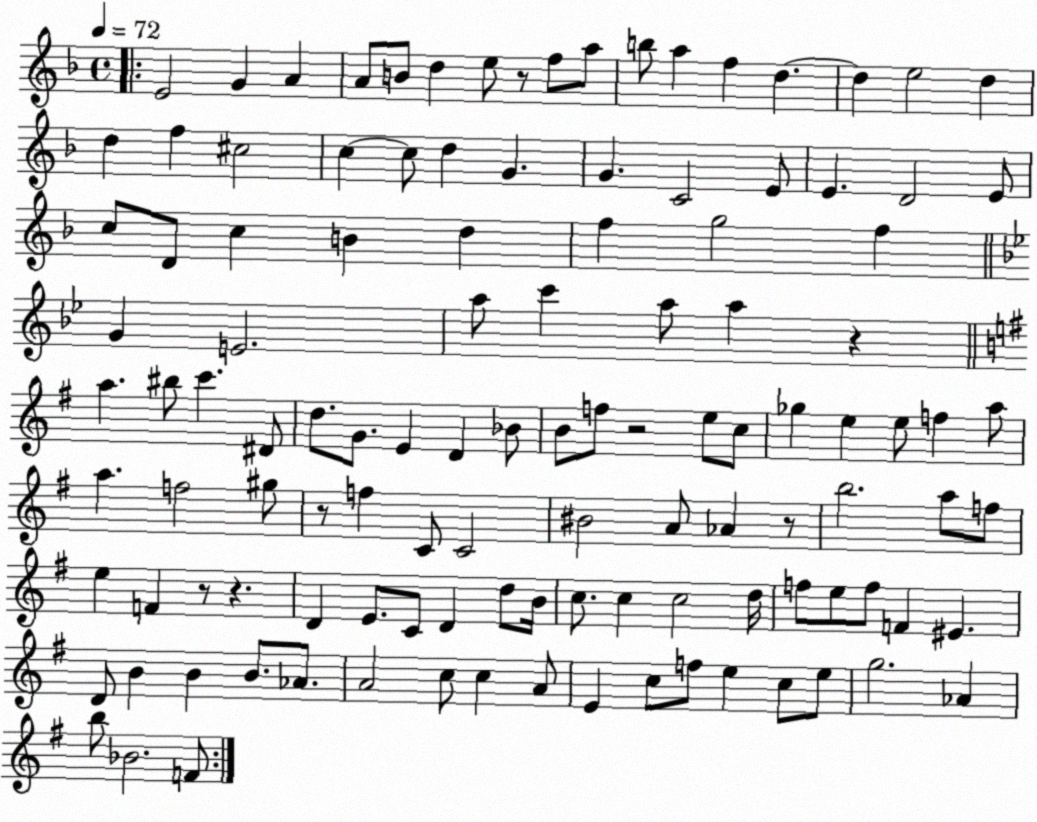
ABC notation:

X:1
T:
M:C
L:1/8
Q:1/4=72
K:F
|: E4 G2 A2 | A =B d2 e z f a | =b a2 f2 d3- | d2 e4 d2 |
d2 f2 ^c4 | c2- c d2 G3 | G3 C4 E | E3 D4 E |
c D c2 =B2 d2 | f2 g4 f2 ||
K:Bb
G2 =E6 | a c'2 a a2 z2 ||
K:G
a3 ^b c'3 ^D | d3/2 G3/2 E2 D2 _B | B =f z4 e c | _g2 e2 e =f2 a |
a3 =f4 ^g | z =f2 C C4 | ^B4 A _A2 z | b6 a =f |
e2 =F2 z z3 | D2 E3/2 C D2 d B/2 | c3/2 c2 c4 d/2 | =f e =f =F2 ^E3 |
D B2 B2 B3/2 _A3/2 | A4 c c2 A | E2 c =f e2 c e | g6 _A2 |
b _B6 =F :|